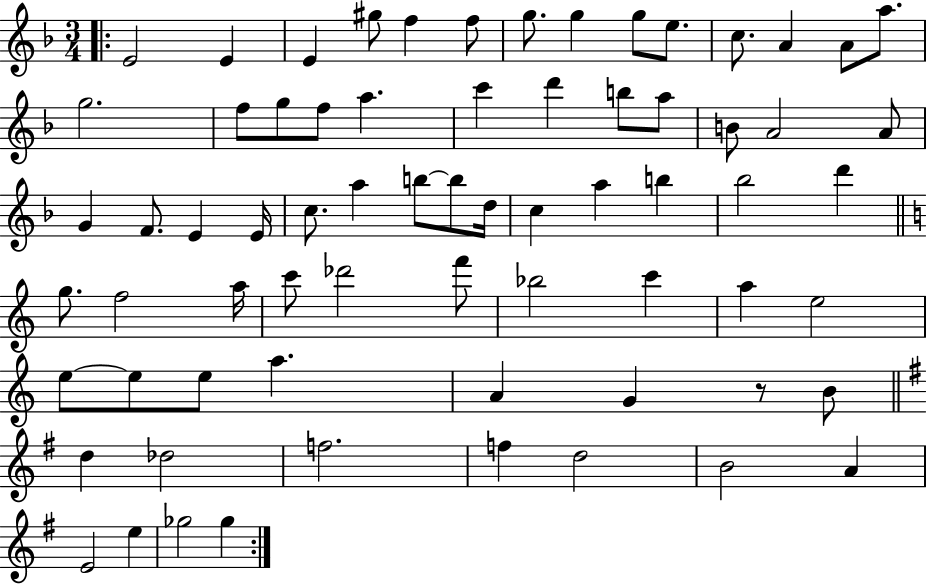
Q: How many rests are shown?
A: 1